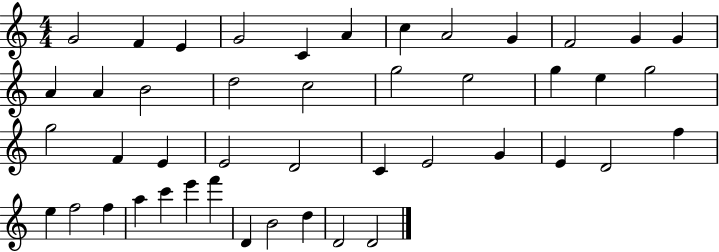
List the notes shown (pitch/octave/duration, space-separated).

G4/h F4/q E4/q G4/h C4/q A4/q C5/q A4/h G4/q F4/h G4/q G4/q A4/q A4/q B4/h D5/h C5/h G5/h E5/h G5/q E5/q G5/h G5/h F4/q E4/q E4/h D4/h C4/q E4/h G4/q E4/q D4/h F5/q E5/q F5/h F5/q A5/q C6/q E6/q F6/q D4/q B4/h D5/q D4/h D4/h